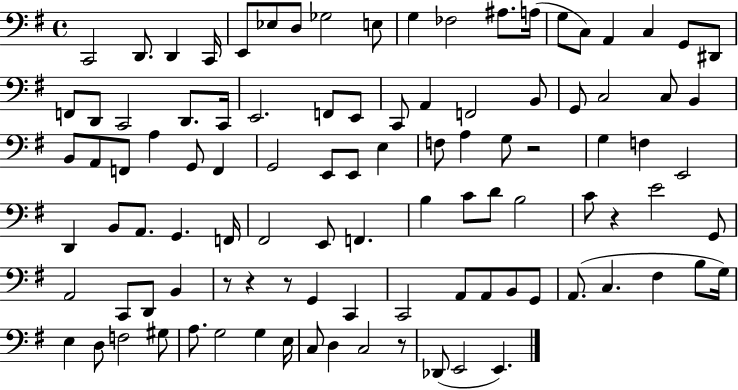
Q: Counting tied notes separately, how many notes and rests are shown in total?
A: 102